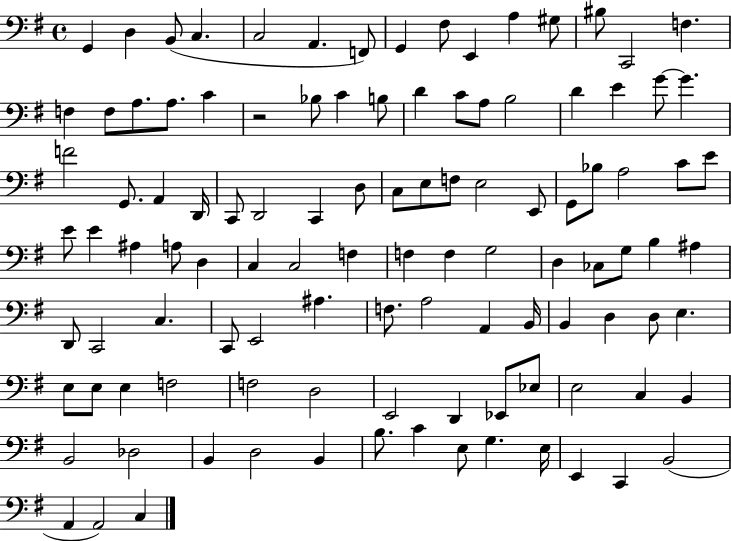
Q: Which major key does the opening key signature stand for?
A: G major